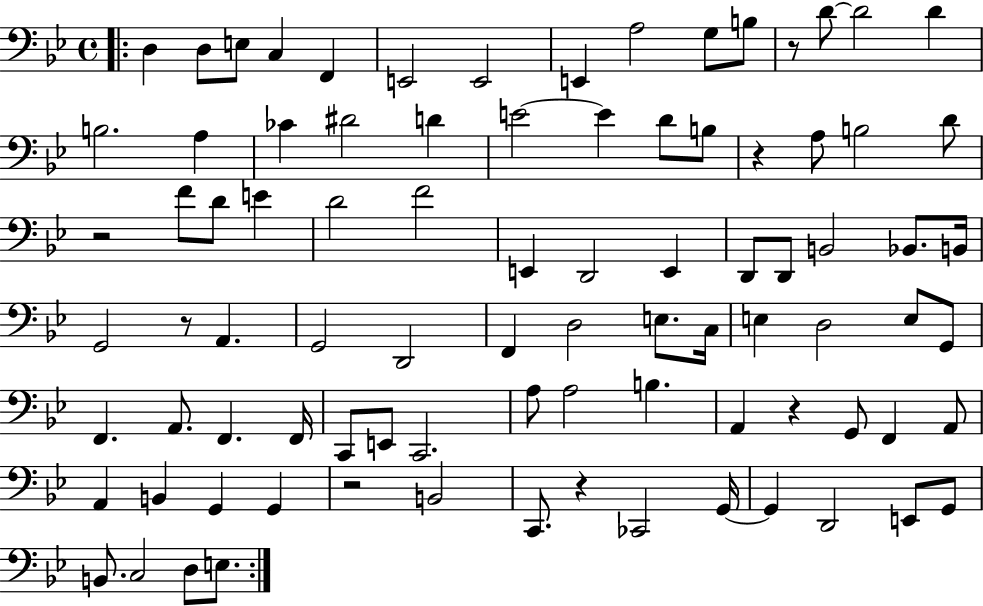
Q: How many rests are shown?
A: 7